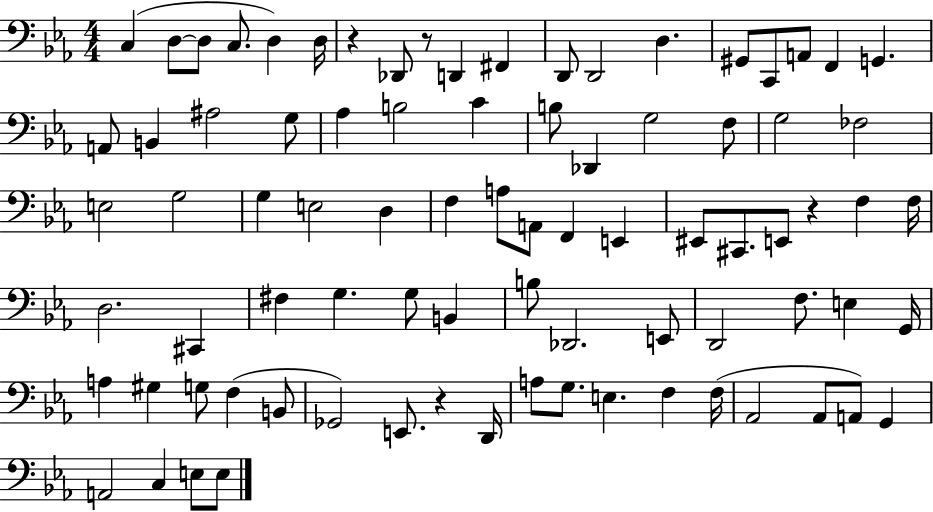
{
  \clef bass
  \numericTimeSignature
  \time 4/4
  \key ees \major
  c4( d8~ d8 c8. d4) d16 | r4 des,8 r8 d,4 fis,4 | d,8 d,2 d4. | gis,8 c,8 a,8 f,4 g,4. | \break a,8 b,4 ais2 g8 | aes4 b2 c'4 | b8 des,4 g2 f8 | g2 fes2 | \break e2 g2 | g4 e2 d4 | f4 a8 a,8 f,4 e,4 | eis,8 cis,8. e,8 r4 f4 f16 | \break d2. cis,4 | fis4 g4. g8 b,4 | b8 des,2. e,8 | d,2 f8. e4 g,16 | \break a4 gis4 g8 f4( b,8 | ges,2) e,8. r4 d,16 | a8 g8. e4. f4 f16( | aes,2 aes,8 a,8) g,4 | \break a,2 c4 e8 e8 | \bar "|."
}